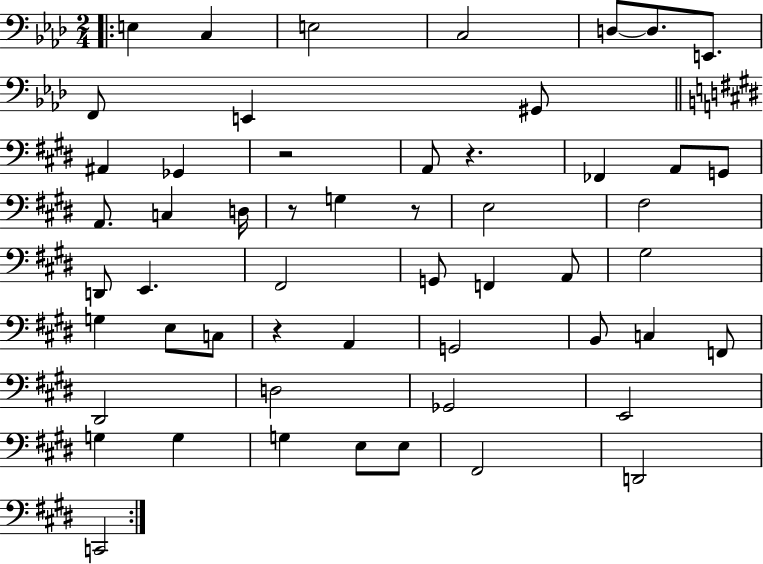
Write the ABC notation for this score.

X:1
T:
M:2/4
L:1/8
K:Ab clef=bass
|: =E,2 C,2 | =E,4 | C,4 | =D,- =D,3/2 =E,,3/2 |
F,, =E,,2 ^G,, ||
K:E clef=bass
^A,,2 _G,,2 | z4 | A,, z3 | _F,,2 A,, =G,, |
A,,3/2 =C,2 =D,/2 | z =G,2 z | E,4 | F,4 |
=D,, E,,3 | F,,4 | =G,, =F,,2 A,, | G,4 |
=G,2 E, =C, | z2 A,,2 | =G,,4 | B,, =C,2 =F,, |
D,,4 | =D,4 | _G,,4 | E,,4 |
=G,2 =G,2 | =G,2 E, E, | F,,4 | =D,,4 |
=C,,4 :|